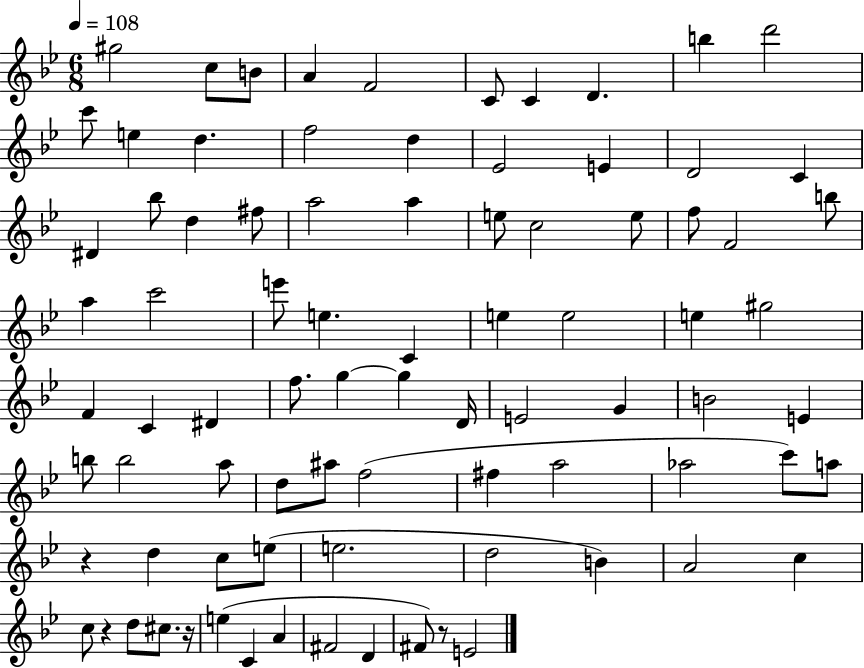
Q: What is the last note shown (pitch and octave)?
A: E4